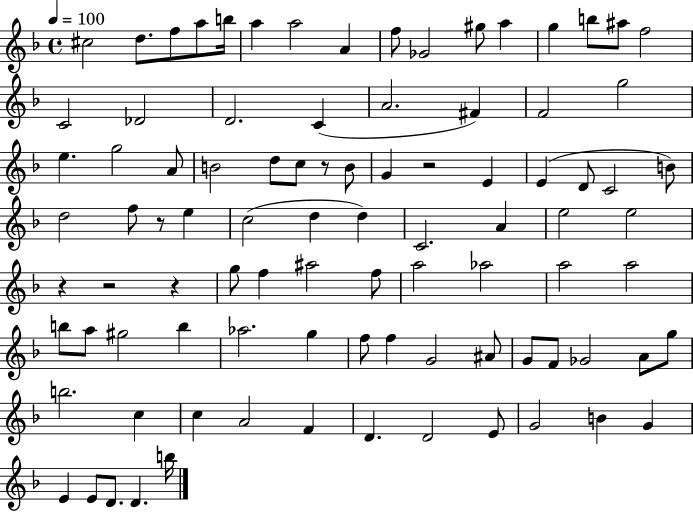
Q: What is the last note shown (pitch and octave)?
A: B5